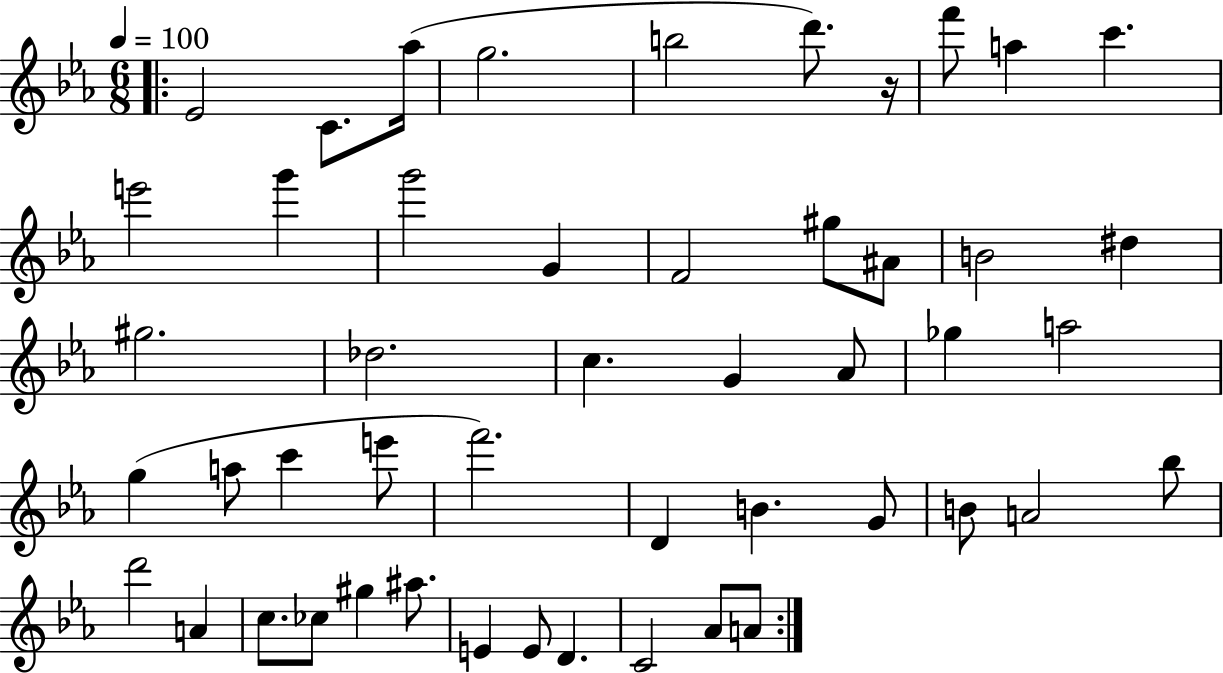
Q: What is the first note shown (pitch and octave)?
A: Eb4